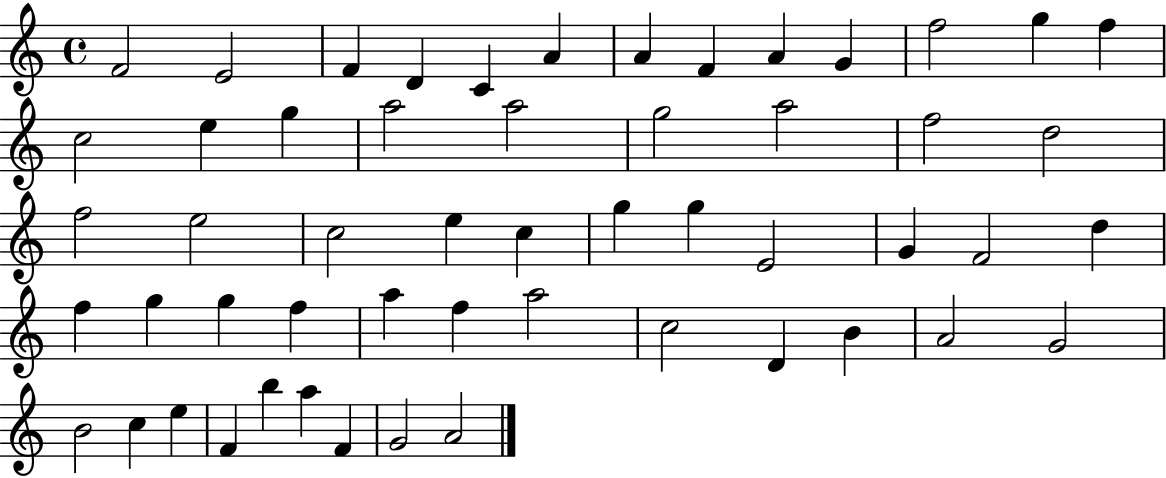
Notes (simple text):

F4/h E4/h F4/q D4/q C4/q A4/q A4/q F4/q A4/q G4/q F5/h G5/q F5/q C5/h E5/q G5/q A5/h A5/h G5/h A5/h F5/h D5/h F5/h E5/h C5/h E5/q C5/q G5/q G5/q E4/h G4/q F4/h D5/q F5/q G5/q G5/q F5/q A5/q F5/q A5/h C5/h D4/q B4/q A4/h G4/h B4/h C5/q E5/q F4/q B5/q A5/q F4/q G4/h A4/h